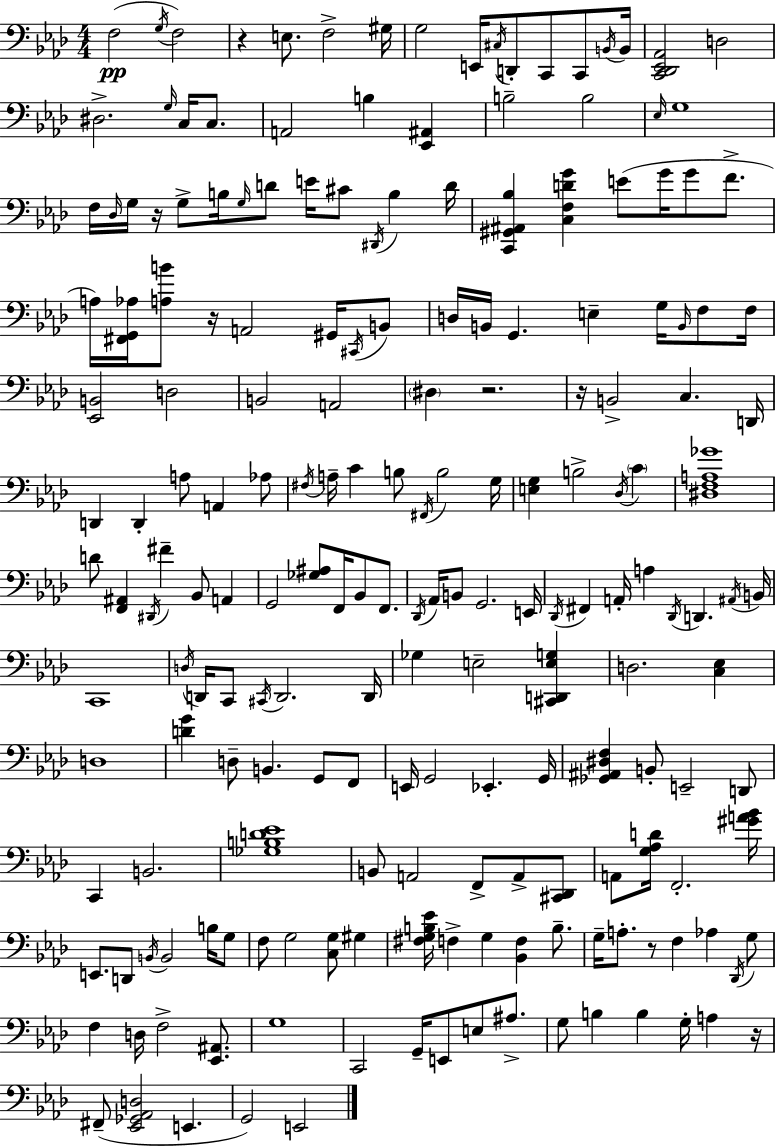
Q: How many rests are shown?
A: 7